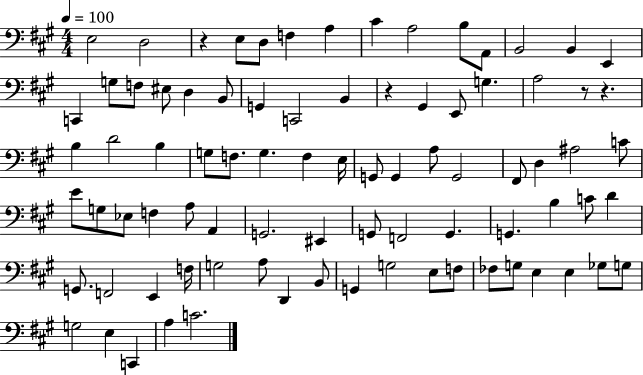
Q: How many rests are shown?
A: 4